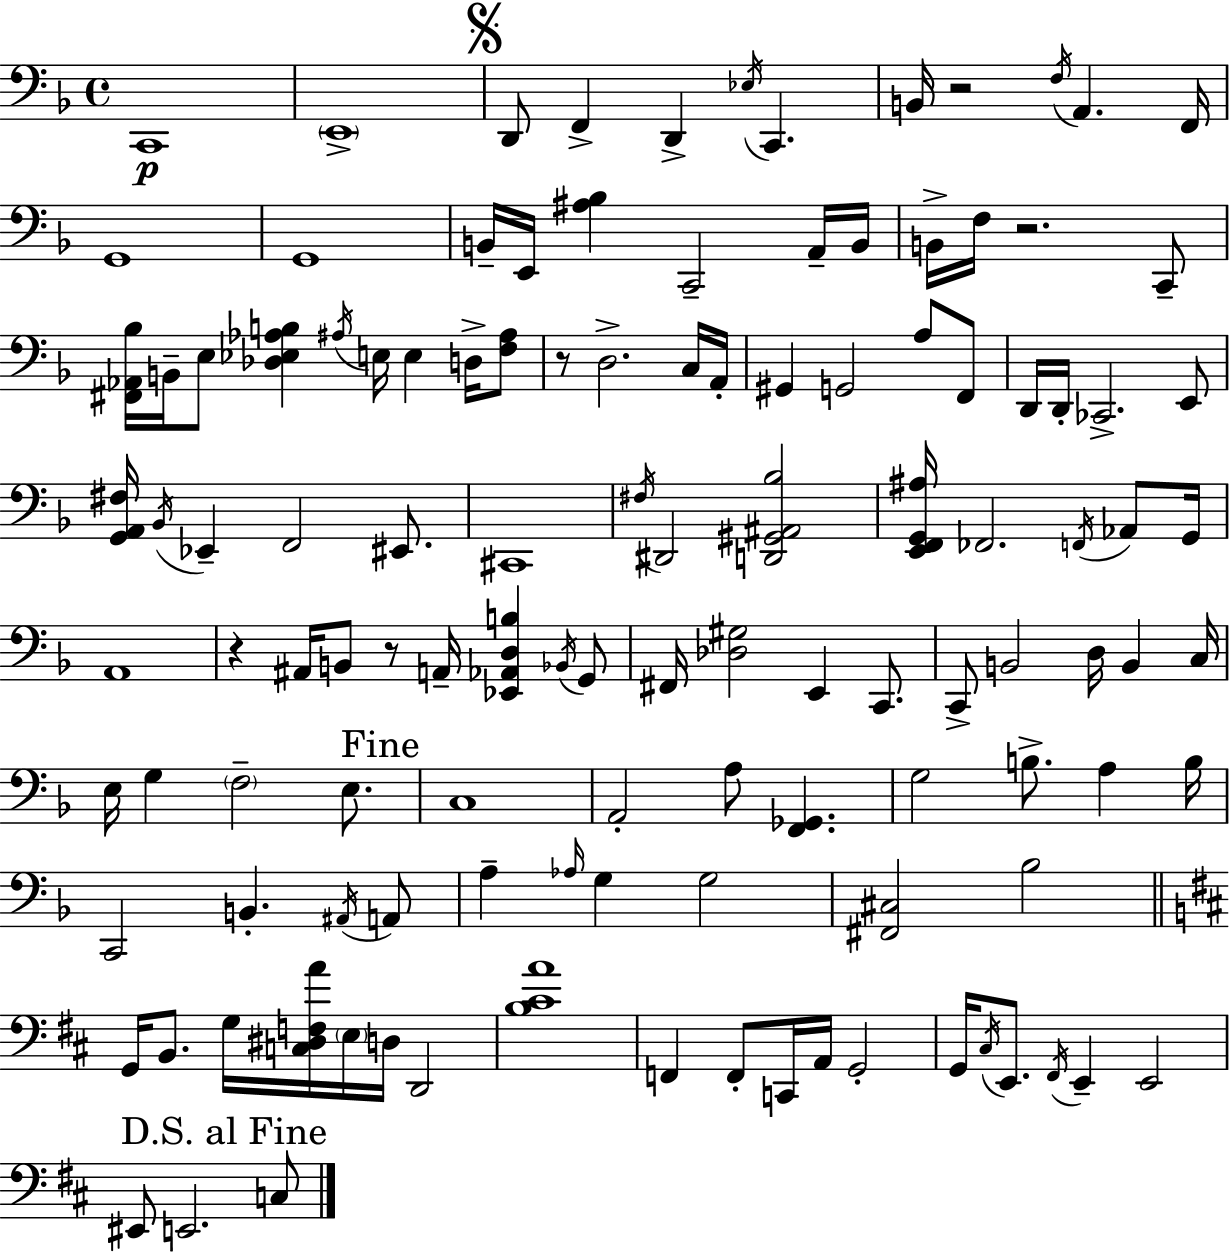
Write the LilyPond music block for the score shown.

{
  \clef bass
  \time 4/4
  \defaultTimeSignature
  \key f \major
  c,1\p | \parenthesize e,1-> | \mark \markup { \musicglyph "scripts.segno" } d,8 f,4-> d,4-> \acciaccatura { ees16 } c,4. | b,16 r2 \acciaccatura { f16 } a,4. f,16 | \break g,1 | g,1 | b,16-- e,16 <ais bes>4 c,2-- a,16-- b,16 | b,16-> f16 r2. c,8-- | \break <fis, aes, bes>16 b,16-- e8 <des ees aes b>4 \acciaccatura { ais16 } e16 e4 d16-> <f ais>8 | r8 d2.-> c16 a,16-. | gis,4 g,2 a8 f,8 | d,16 d,16-. ces,2.-> e,8 | \break <g, a, fis>16 \acciaccatura { bes,16 } ees,4-- f,2 eis,8. | cis,1 | \acciaccatura { fis16 } dis,2 <d, gis, ais, bes>2 | <e, f, g, ais>16 fes,2. \acciaccatura { f,16 } aes,8 g,16 | \break a,1 | r4 ais,16 b,8 r8 a,16-- <ees, aes, d b>4 \acciaccatura { bes,16 } g,8 | fis,16 <des gis>2 e,4 c,8. | c,8-> b,2 d16 b,4 c16 | \break e16 g4 \parenthesize f2-- e8. | \once \override Score.RehearsalMark.break-visibility = #begin-of-line-invisible \once \override Score.RehearsalMark.self-alignment-X = #RIGHT \mark "Fine" c1 | a,2-. a8 <f, ges,>4. | g2 b8.-> a4 b16 | \break c,2 b,4.-. \acciaccatura { ais,16 } a,8 | a4-- \grace { aes16 } g4 g2 | <fis, cis>2 bes2 | \bar "||" \break \key b \minor g,16 b,8. g16 <c dis f a'>16 \parenthesize e16 d16 d,2 | <b cis' a'>1 | f,4 f,8-. c,16 a,16 g,2-. | g,16 \acciaccatura { cis16 } e,8. \acciaccatura { fis,16 } e,4-- e,2 | \break eis,8 e,2. c8 | \once \override Score.RehearsalMark.break-visibility = #begin-of-line-invisible \once \override Score.RehearsalMark.self-alignment-X = #RIGHT \mark "D.S. al Fine" \bar "|."
}